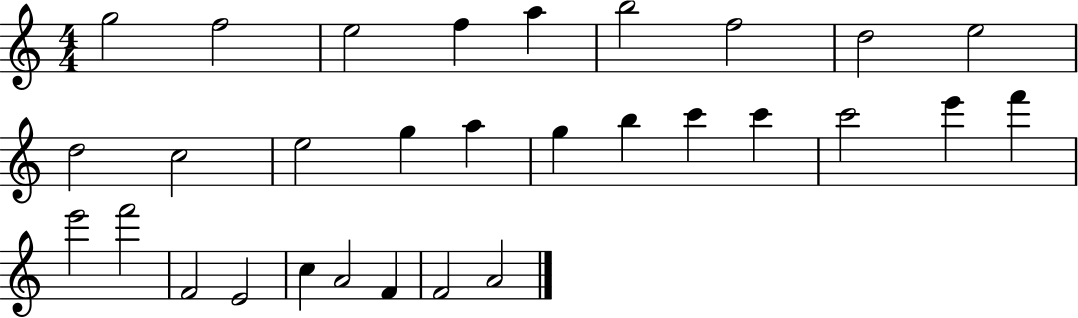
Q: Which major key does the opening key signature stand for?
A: C major